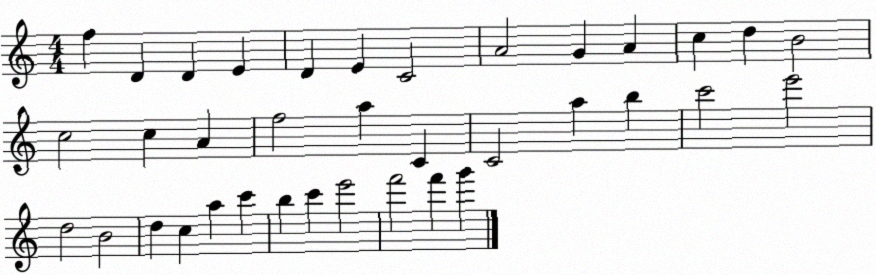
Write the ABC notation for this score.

X:1
T:
M:4/4
L:1/8
K:C
f2 D2 D2 E2 | D2 E2 C4 | A4 G2 A2 | c2 d2 B4 |
c4 c2 A2 | f4 a2 C2 | C4 a2 b2 | c'4 e'4 |
d4 B4 | d2 c2 a2 c'2 | b2 c'2 e'4 | f'4 f'2 g'2 |]